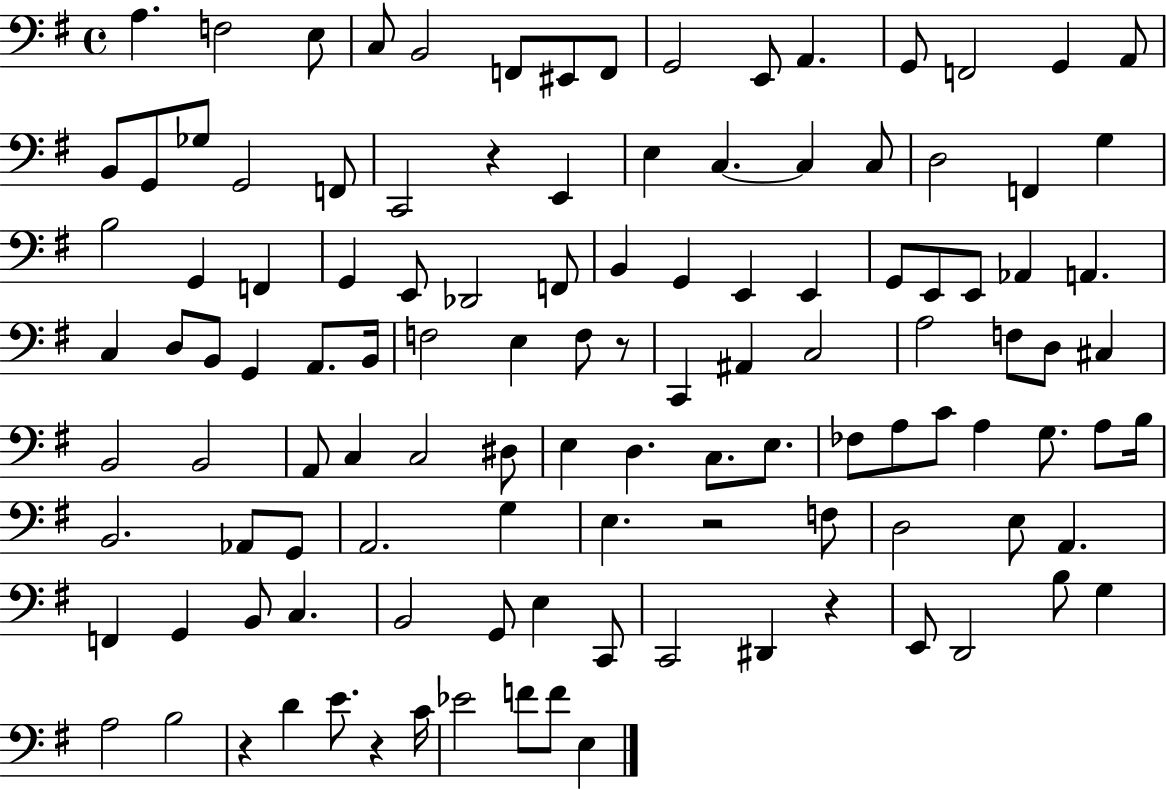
X:1
T:
M:C
L:1/8
K:G clef=bass
A,3 =F,4 E, | C, B,,4 =F,, ^E,, =F,, | G,,4 E,, A,,3 | G,, =F,,4 G,,2 A,, |
B,, G,, _G, =G,,4 =F,, | C,,4 z2 E,,2 | E,2 C,3- C,2 C, | D,4 =F,,2 G,2 |
B,4 G,,2 =F,,2 | G,,2 E,, _D,,4 =F,, | B,,2 G,,2 E,,2 E,,2 | G,, E,, E,, _A,,2 =A,,3 |
C,2 D, B,, G,,2 A,,3/2 B,,/2 | =F,4 E,2 =F, z | C,,2 ^A,,2 C,4 | A,4 =F, D, ^C,2 |
B,,4 B,,4 | A,, C,2 C,4 ^D, | E,2 D,3 C,3/2 E,3/2 | _F, A, C A,2 G,3/2 A, B,/2 |
B,,6 _A,, G,, | A,,6 G,2 | E,3 z4 =F, | D,4 E, A,,3 |
=F,,2 G,,2 B,, C,3 | B,,4 G,, E,2 C,, | C,,4 ^D,,2 z2 | E,, D,,4 B, G,2 |
A,4 B,4 | z2 D2 E3/2 z2 C/2 | _E4 =F =F =E,2 |]